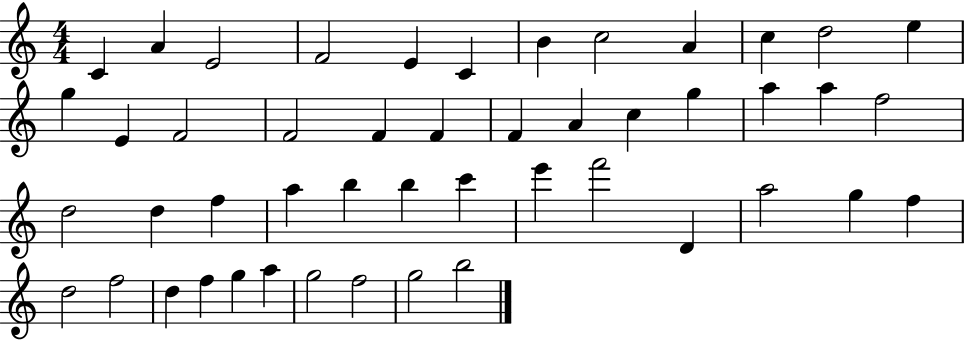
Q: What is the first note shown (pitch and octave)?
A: C4